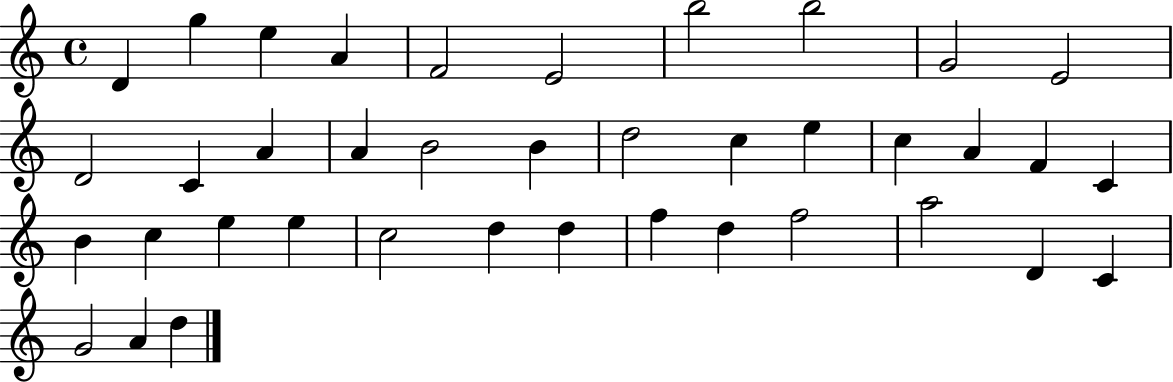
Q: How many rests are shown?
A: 0